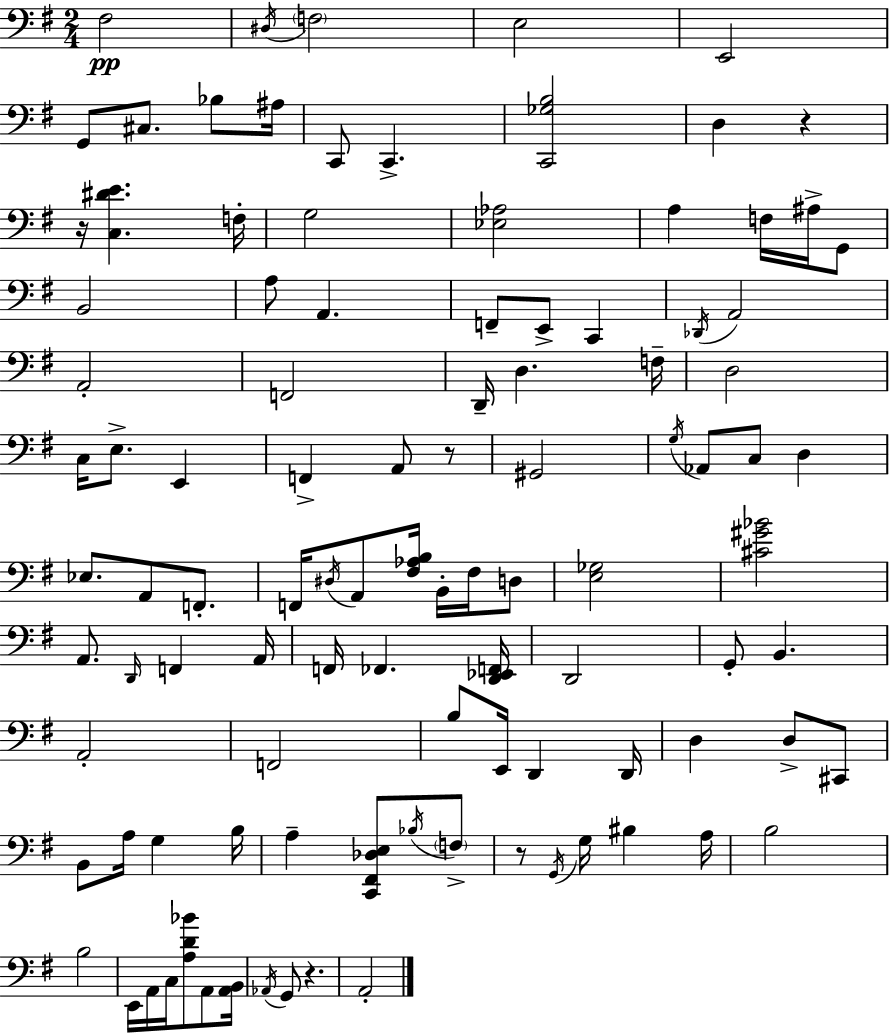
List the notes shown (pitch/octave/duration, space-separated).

F#3/h {D#3/s} F3/h E3/h E2/h G2/e C#3/e. Bb3/e A#3/s C2/e C2/q. [C2,Gb3,B3]/h D3/q R/q R/s [C3,D#4,E4]/q. F3/s G3/h [Eb3,Ab3]/h A3/q F3/s A#3/s G2/e B2/h A3/e A2/q. F2/e E2/e C2/q {Db2/s} A2/h A2/h F2/h D2/s D3/q. F3/s D3/h C3/s E3/e. E2/q F2/q A2/e R/e G#2/h {G3/s} Ab2/e C3/e D3/q Eb3/e. A2/e F2/e. F2/s {D#3/s} A2/e [F#3,Ab3,B3]/s B2/s F#3/s D3/e [E3,Gb3]/h [C#4,G#4,Bb4]/h A2/e. {D2/s} F2/q A2/s F2/s Fb2/q. [D2,Eb2,F2]/s D2/h G2/e B2/q. A2/h F2/h B3/e E2/s D2/q D2/s D3/q D3/e C#2/e B2/e A3/s G3/q B3/s A3/q [C2,F#2,Db3,E3]/e {Bb3/s} F3/e R/e {G2/s} G3/s B#3/q A3/s B3/h B3/h E2/s A2/s C3/s [A3,D4,Bb4]/e A2/e [A2,B2]/s {Ab2/s} G2/e R/q. A2/h